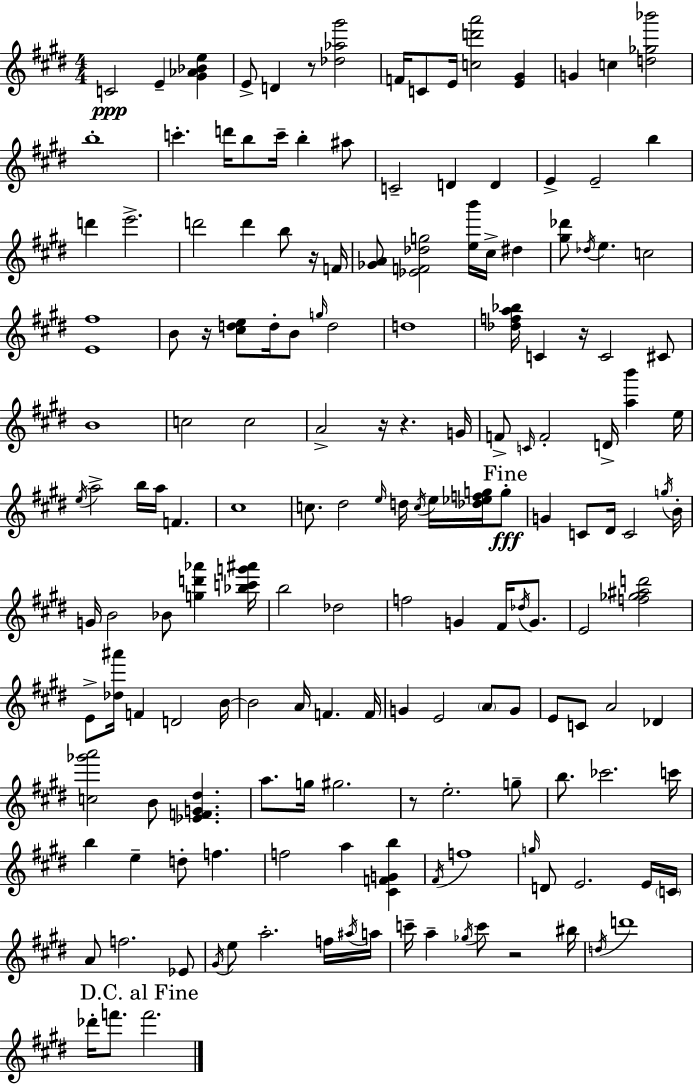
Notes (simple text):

C4/h E4/q [G#4,Ab4,Bb4,E5]/q E4/e D4/q R/e [Db5,Ab5,G#6]/h F4/s C4/e E4/s [C5,D6,A6]/h [E4,G#4]/q G4/q C5/q [D5,Gb5,Bb6]/h B5/w C6/q. D6/s B5/e C6/s B5/q A#5/e C4/h D4/q D4/q E4/q E4/h B5/q D6/q E6/h. D6/h D6/q B5/e R/s F4/s [Gb4,A4]/e [Eb4,F4,Db5,G5]/h [E5,B6]/s C#5/s D#5/q [G#5,Db6]/e {Db5/s} E5/q. C5/h [E4,F#5]/w B4/e R/s [C#5,D5,E5]/e D5/s B4/e {G5/s} D5/h D5/w [Db5,F5,A5,Bb5]/s C4/q R/s C4/h C#4/e B4/w C5/h C5/h A4/h R/s R/q. G4/s F4/e {C4/s} F4/h D4/s [A5,B6]/q E5/s {E5/s} A5/h B5/s A5/s F4/q. C#5/w C5/e. D#5/h {E5/s} D5/s {C5/s} E5/s [Db5,Eb5,F5,G5]/s G5/e G4/q C4/e D#4/s C4/h {G5/s} B4/s G4/s B4/h Bb4/e [G5,D6,Ab6]/q [Bb5,C6,G6,A#6]/s B5/h Db5/h F5/h G4/q F#4/s {Db5/s} G4/e. E4/h [F5,Gb5,A#5,D6]/h E4/e [Db5,A#6]/s F4/q D4/h B4/s B4/h A4/s F4/q. F4/s G4/q E4/h A4/e G4/e E4/e C4/e A4/h Db4/q [C5,Gb6,A6]/h B4/e [Eb4,F4,G4,D#5]/q. A5/e. G5/s G#5/h. R/e E5/h. G5/e B5/e. Cb6/h. C6/s B5/q E5/q D5/e F5/q. F5/h A5/q [C#4,F4,G4,B5]/q {F#4/s} F5/w {G5/s} D4/e E4/h. E4/s C4/s A4/e F5/h. Eb4/e {G#4/s} E5/e A5/h. F5/s {A#5/s} A5/s C6/s A5/q {Gb5/s} C6/e R/h B#5/s {D5/s} D6/w Db6/s F6/e. F6/h.